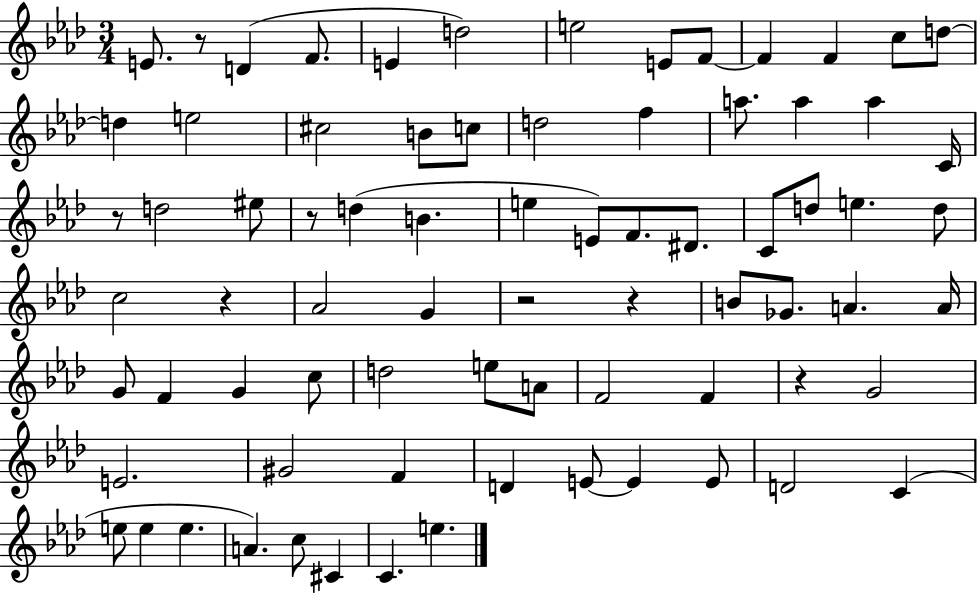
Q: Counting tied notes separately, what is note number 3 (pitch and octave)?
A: F4